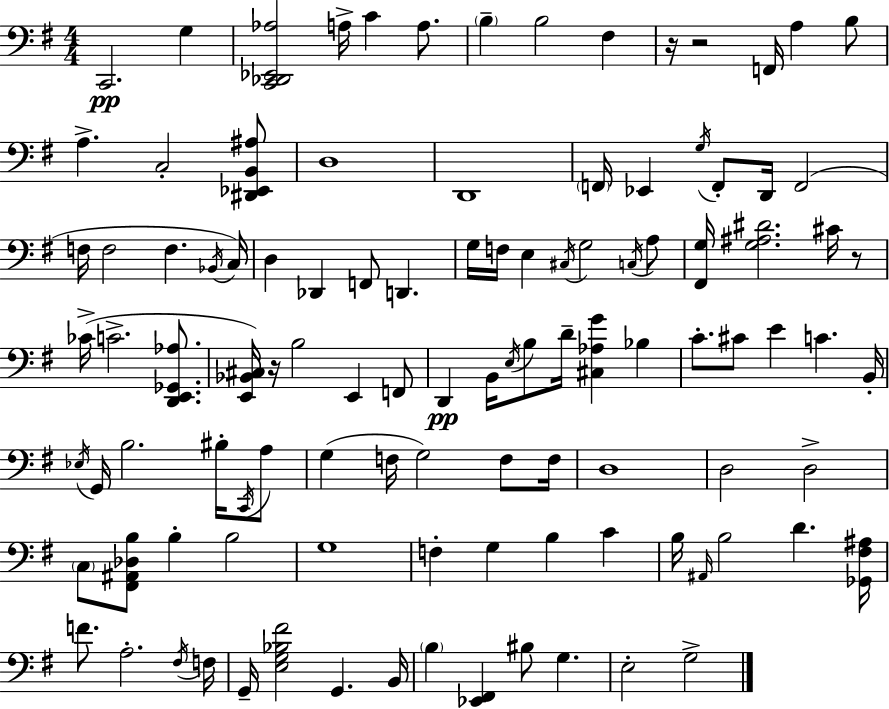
{
  \clef bass
  \numericTimeSignature
  \time 4/4
  \key e \minor
  c,2.\pp g4 | <c, des, ees, aes>2 a16-> c'4 a8. | \parenthesize b4-- b2 fis4 | r16 r2 f,16 a4 b8 | \break a4.-> c2-. <dis, ees, b, ais>8 | d1 | d,1 | \parenthesize f,16 ees,4 \acciaccatura { g16 } f,8-. d,16 f,2( | \break f16 f2 f4. \acciaccatura { bes,16 }) c16 | d4 des,4 f,8 d,4. | g16 f16 e4 \acciaccatura { cis16 } g2 \acciaccatura { c16 } a8 | <fis, g>16 <g ais dis'>2. cis'16 r8 | \break ces'16->( c'2.-> <d, e, ges, aes>8. | <e, bes, cis>16) r16 b2 e,4 f,8 | d,4\pp b,16 \acciaccatura { e16 } b8 d'16-- <cis aes g'>4 bes4 | c'8.-. cis'8 e'4 c'4. b,16-. | \break \acciaccatura { ees16 } g,16 b2. bis16-. \acciaccatura { c,16 } a8 | g4( f16 g2) f8 f16 | d1 | d2 d2-> | \break \parenthesize c8 <fis, ais, des b>8 b4-. b2 | g1 | f4-. g4 b4 c'4 | b16 \grace { ais,16 } b2 d'4. <ges, fis ais>16 | \break f'8. a2.-. \acciaccatura { fis16 } f16 | g,16-- <e g bes fis'>2 g,4. b,16 | \parenthesize b4 <ees, fis,>4 bis8 g4. | e2-. g2-> | \break \bar "|."
}